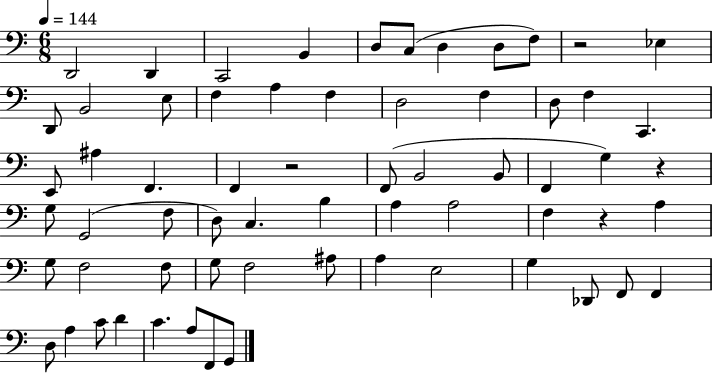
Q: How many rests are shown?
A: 4